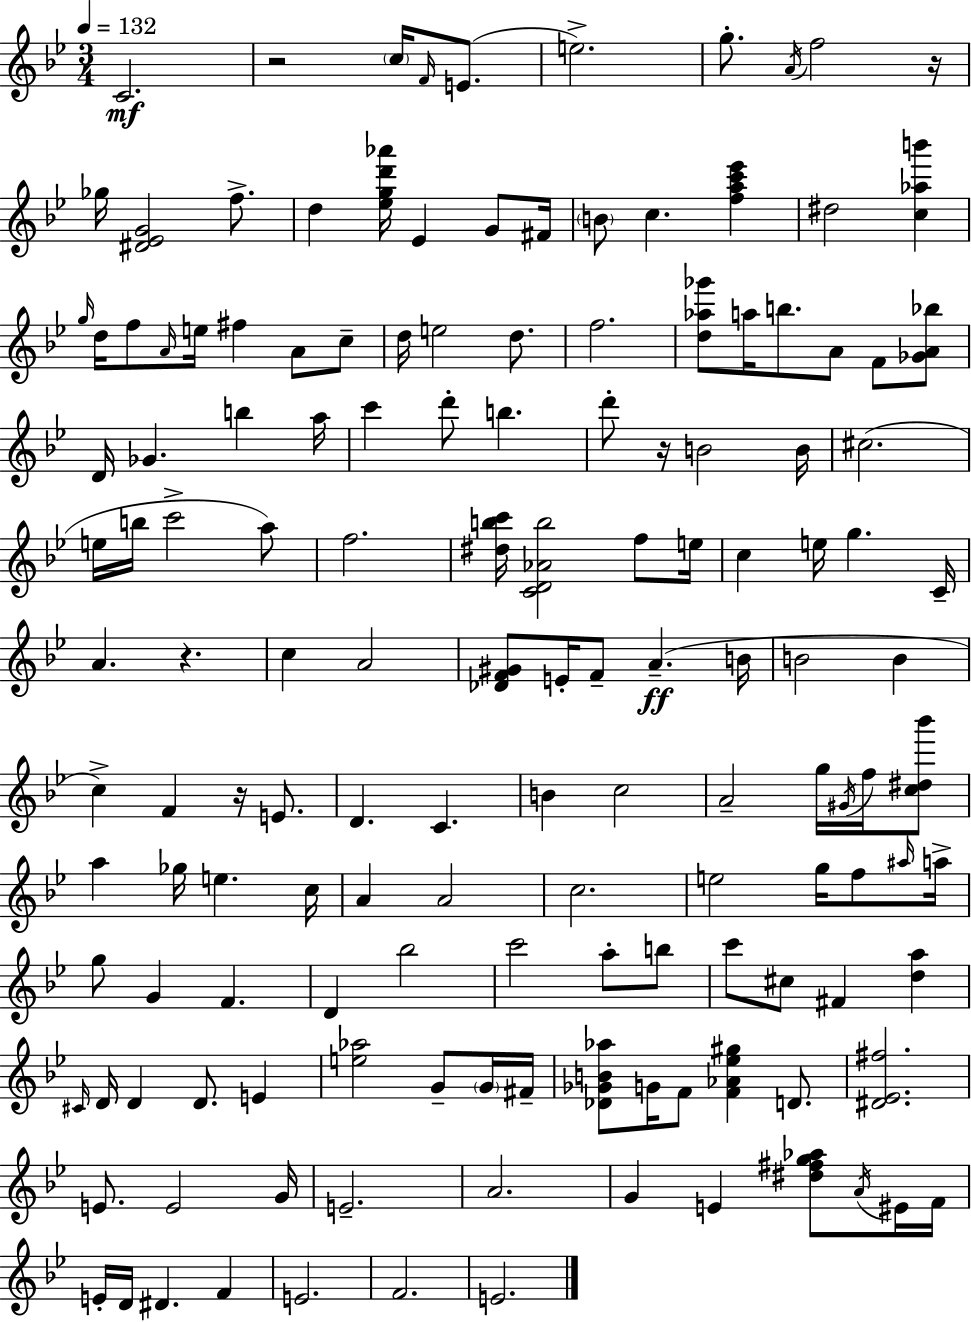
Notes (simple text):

C4/h. R/h C5/s {F4/s} E4/e. E5/h. G5/e. {A4/s} F5/h R/s Gb5/s [D#4,Eb4,G4]/h F5/e. D5/q [Eb5,G5,D6,Ab6]/s Eb4/q G4/e F#4/s B4/e C5/q. [F5,A5,C6,Eb6]/q D#5/h [C5,Ab5,B6]/q {G5/s} D5/s F5/e {A4/s} E5/s F#5/q A4/e C5/e D5/s E5/h D5/e. F5/h. [D5,Ab5,Gb6]/e A5/s B5/e. A4/e F4/e [Gb4,A4,Bb5]/e D4/s Gb4/q. B5/q A5/s C6/q D6/e B5/q. D6/e R/s B4/h B4/s C#5/h. E5/s B5/s C6/h A5/e F5/h. [D#5,B5,C6]/s [C4,D4,Ab4,B5]/h F5/e E5/s C5/q E5/s G5/q. C4/s A4/q. R/q. C5/q A4/h [Db4,F4,G#4]/e E4/s F4/e A4/q. B4/s B4/h B4/q C5/q F4/q R/s E4/e. D4/q. C4/q. B4/q C5/h A4/h G5/s {G#4/s} F5/s [C5,D#5,Bb6]/e A5/q Gb5/s E5/q. C5/s A4/q A4/h C5/h. E5/h G5/s F5/e {A#5/s} A5/s G5/e G4/q F4/q. D4/q Bb5/h C6/h A5/e B5/e C6/e C#5/e F#4/q [D5,A5]/q {C#4/s} D4/s D4/q D4/e. E4/q [E5,Ab5]/h G4/e G4/s F#4/s [Db4,Gb4,B4,Ab5]/e G4/s F4/e [F4,Ab4,Eb5,G#5]/q D4/e. [D#4,Eb4,F#5]/h. E4/e. E4/h G4/s E4/h. A4/h. G4/q E4/q [D#5,F#5,G5,Ab5]/e {A4/s} E#4/s F4/s E4/s D4/s D#4/q. F4/q E4/h. F4/h. E4/h.